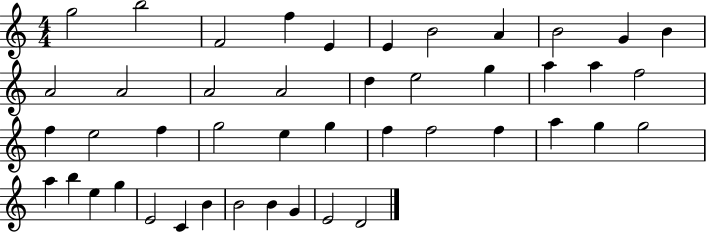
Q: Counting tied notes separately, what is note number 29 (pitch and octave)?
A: F5